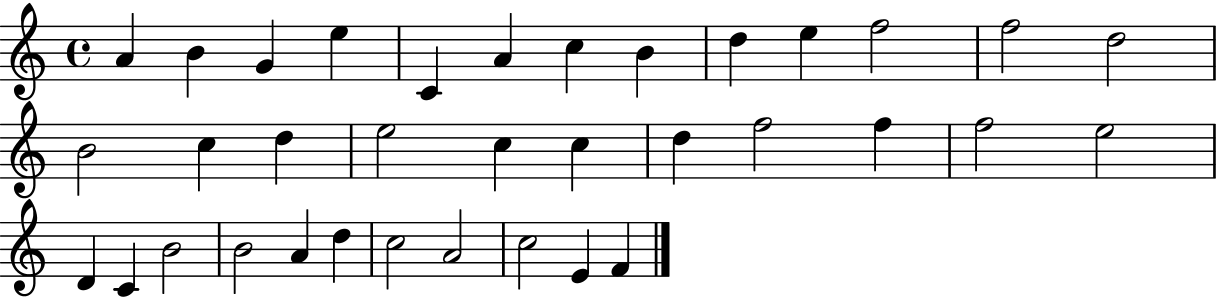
A4/q B4/q G4/q E5/q C4/q A4/q C5/q B4/q D5/q E5/q F5/h F5/h D5/h B4/h C5/q D5/q E5/h C5/q C5/q D5/q F5/h F5/q F5/h E5/h D4/q C4/q B4/h B4/h A4/q D5/q C5/h A4/h C5/h E4/q F4/q